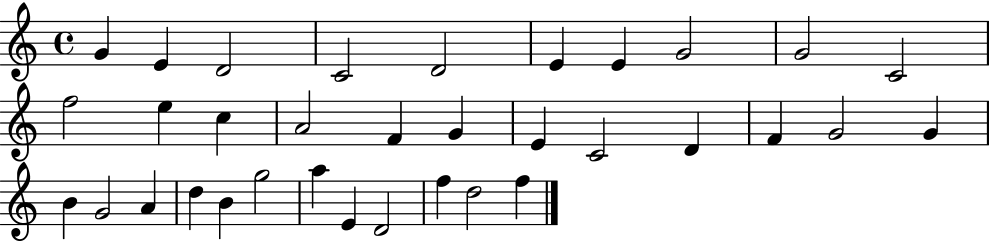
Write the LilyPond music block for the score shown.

{
  \clef treble
  \time 4/4
  \defaultTimeSignature
  \key c \major
  g'4 e'4 d'2 | c'2 d'2 | e'4 e'4 g'2 | g'2 c'2 | \break f''2 e''4 c''4 | a'2 f'4 g'4 | e'4 c'2 d'4 | f'4 g'2 g'4 | \break b'4 g'2 a'4 | d''4 b'4 g''2 | a''4 e'4 d'2 | f''4 d''2 f''4 | \break \bar "|."
}